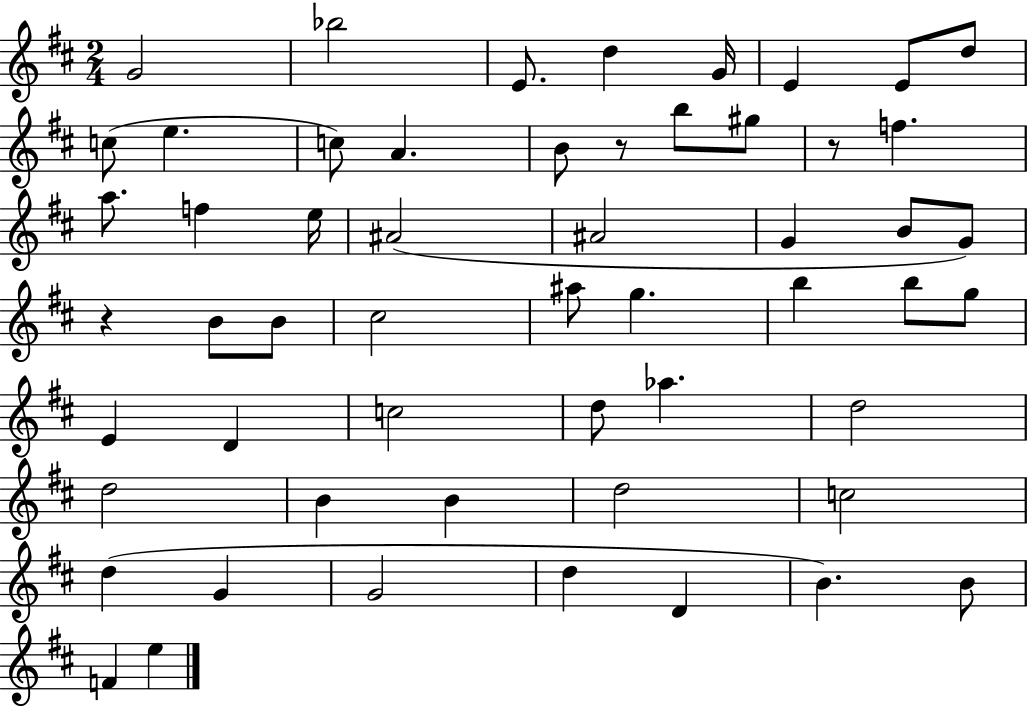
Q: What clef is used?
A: treble